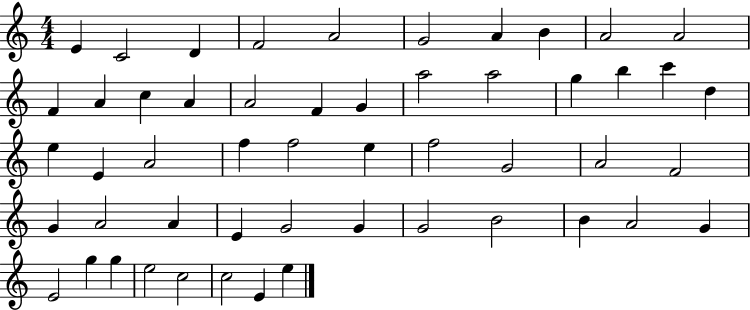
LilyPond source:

{
  \clef treble
  \numericTimeSignature
  \time 4/4
  \key c \major
  e'4 c'2 d'4 | f'2 a'2 | g'2 a'4 b'4 | a'2 a'2 | \break f'4 a'4 c''4 a'4 | a'2 f'4 g'4 | a''2 a''2 | g''4 b''4 c'''4 d''4 | \break e''4 e'4 a'2 | f''4 f''2 e''4 | f''2 g'2 | a'2 f'2 | \break g'4 a'2 a'4 | e'4 g'2 g'4 | g'2 b'2 | b'4 a'2 g'4 | \break e'2 g''4 g''4 | e''2 c''2 | c''2 e'4 e''4 | \bar "|."
}